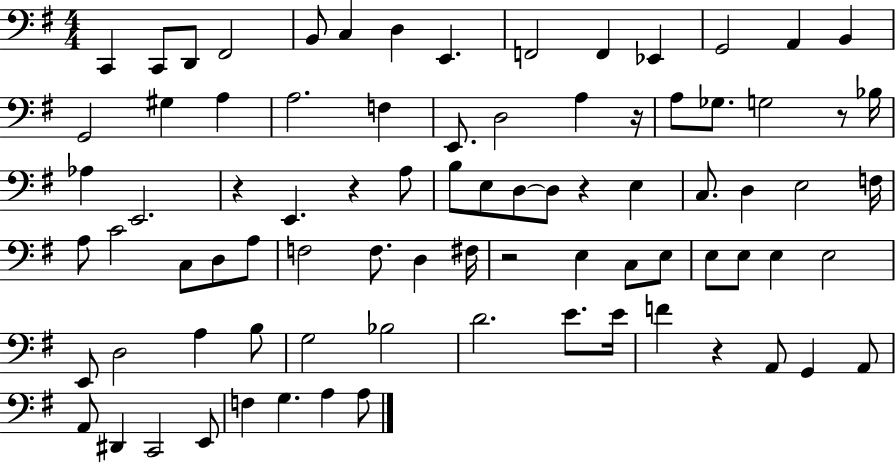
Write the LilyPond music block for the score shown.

{
  \clef bass
  \numericTimeSignature
  \time 4/4
  \key g \major
  c,4 c,8 d,8 fis,2 | b,8 c4 d4 e,4. | f,2 f,4 ees,4 | g,2 a,4 b,4 | \break g,2 gis4 a4 | a2. f4 | e,8. d2 a4 r16 | a8 ges8. g2 r8 bes16 | \break aes4 e,2. | r4 e,4. r4 a8 | b8 e8 d8~ d8 r4 e4 | c8. d4 e2 f16 | \break a8 c'2 c8 d8 a8 | f2 f8. d4 fis16 | r2 e4 c8 e8 | e8 e8 e4 e2 | \break e,8 d2 a4 b8 | g2 bes2 | d'2. e'8. e'16 | f'4 r4 a,8 g,4 a,8 | \break a,8 dis,4 c,2 e,8 | f4 g4. a4 a8 | \bar "|."
}